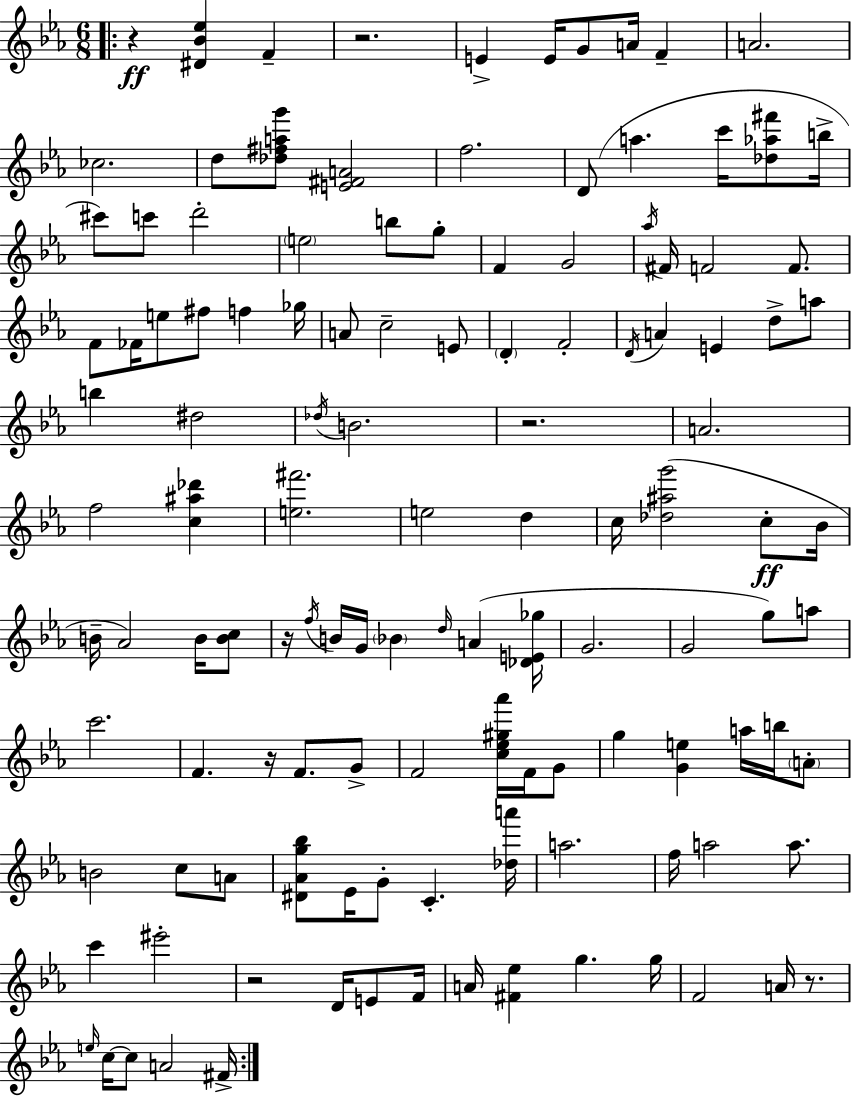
X:1
T:
M:6/8
L:1/8
K:Cm
|: !ff!z2 [^DBe]2 !tenuto!F2 | z6 | !accent!=E2 =E/2 G =A/2 !tenuto!F2 | =A6 |
_c6 | d [_d^f=ag'] [=E^F=A]4 | f6 | (D =a3 c'/2 [_d_a^f'] !accent!=b/2 |
^c') =c' .d'4 | =e4 =b .g | F2 G4 | {/a/2} ^F/2 =F4 =F3/2 |
F _F/2 =e ^f =f2 _g/2 | =A !tenuto!c4 =E | .D2 .F4 | {/D/2} =A2 =E2 !accent!d =a |
=b2 ^d4 | {/_d/2} =B6 | z6 | =A6 |
f4 [c^a_d']2 | [=e^f']6 | =e4 d2 | c/2 ([_d^ag']4 !ff!.c B/2 |
!tenuto!=B/2 A4) =B/2 [=Bc] | z/2 {/f/2} =B/2 G/2 _B2 {d/2} (=A2 [_D=E_g]/2 | G6 | G4 g) =a |
c'6 | F3 z/2 F3/2 !accent!G | F4 [ce^ga']/2 F/2 =G | g2 [G=e]2 =a/2 =b/2 .=A |
=B4 c =A | [^DAgb] E/2 .G .C3 [_d=a']/2 | =a6 | f/2 =a4 =a3/2 |
c'2 .^e'4 | z4 D/2 =E F/2 | =A/2 [^Fe]2 g3 g/2 | F4 =A/2 z3/2 |
{=e/2} c/2- c =A4 !accent!^F/2 :|